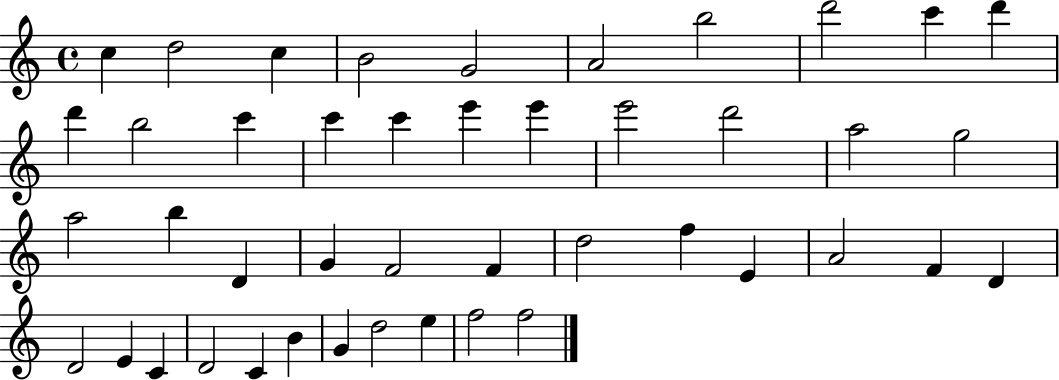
{
  \clef treble
  \time 4/4
  \defaultTimeSignature
  \key c \major
  c''4 d''2 c''4 | b'2 g'2 | a'2 b''2 | d'''2 c'''4 d'''4 | \break d'''4 b''2 c'''4 | c'''4 c'''4 e'''4 e'''4 | e'''2 d'''2 | a''2 g''2 | \break a''2 b''4 d'4 | g'4 f'2 f'4 | d''2 f''4 e'4 | a'2 f'4 d'4 | \break d'2 e'4 c'4 | d'2 c'4 b'4 | g'4 d''2 e''4 | f''2 f''2 | \break \bar "|."
}